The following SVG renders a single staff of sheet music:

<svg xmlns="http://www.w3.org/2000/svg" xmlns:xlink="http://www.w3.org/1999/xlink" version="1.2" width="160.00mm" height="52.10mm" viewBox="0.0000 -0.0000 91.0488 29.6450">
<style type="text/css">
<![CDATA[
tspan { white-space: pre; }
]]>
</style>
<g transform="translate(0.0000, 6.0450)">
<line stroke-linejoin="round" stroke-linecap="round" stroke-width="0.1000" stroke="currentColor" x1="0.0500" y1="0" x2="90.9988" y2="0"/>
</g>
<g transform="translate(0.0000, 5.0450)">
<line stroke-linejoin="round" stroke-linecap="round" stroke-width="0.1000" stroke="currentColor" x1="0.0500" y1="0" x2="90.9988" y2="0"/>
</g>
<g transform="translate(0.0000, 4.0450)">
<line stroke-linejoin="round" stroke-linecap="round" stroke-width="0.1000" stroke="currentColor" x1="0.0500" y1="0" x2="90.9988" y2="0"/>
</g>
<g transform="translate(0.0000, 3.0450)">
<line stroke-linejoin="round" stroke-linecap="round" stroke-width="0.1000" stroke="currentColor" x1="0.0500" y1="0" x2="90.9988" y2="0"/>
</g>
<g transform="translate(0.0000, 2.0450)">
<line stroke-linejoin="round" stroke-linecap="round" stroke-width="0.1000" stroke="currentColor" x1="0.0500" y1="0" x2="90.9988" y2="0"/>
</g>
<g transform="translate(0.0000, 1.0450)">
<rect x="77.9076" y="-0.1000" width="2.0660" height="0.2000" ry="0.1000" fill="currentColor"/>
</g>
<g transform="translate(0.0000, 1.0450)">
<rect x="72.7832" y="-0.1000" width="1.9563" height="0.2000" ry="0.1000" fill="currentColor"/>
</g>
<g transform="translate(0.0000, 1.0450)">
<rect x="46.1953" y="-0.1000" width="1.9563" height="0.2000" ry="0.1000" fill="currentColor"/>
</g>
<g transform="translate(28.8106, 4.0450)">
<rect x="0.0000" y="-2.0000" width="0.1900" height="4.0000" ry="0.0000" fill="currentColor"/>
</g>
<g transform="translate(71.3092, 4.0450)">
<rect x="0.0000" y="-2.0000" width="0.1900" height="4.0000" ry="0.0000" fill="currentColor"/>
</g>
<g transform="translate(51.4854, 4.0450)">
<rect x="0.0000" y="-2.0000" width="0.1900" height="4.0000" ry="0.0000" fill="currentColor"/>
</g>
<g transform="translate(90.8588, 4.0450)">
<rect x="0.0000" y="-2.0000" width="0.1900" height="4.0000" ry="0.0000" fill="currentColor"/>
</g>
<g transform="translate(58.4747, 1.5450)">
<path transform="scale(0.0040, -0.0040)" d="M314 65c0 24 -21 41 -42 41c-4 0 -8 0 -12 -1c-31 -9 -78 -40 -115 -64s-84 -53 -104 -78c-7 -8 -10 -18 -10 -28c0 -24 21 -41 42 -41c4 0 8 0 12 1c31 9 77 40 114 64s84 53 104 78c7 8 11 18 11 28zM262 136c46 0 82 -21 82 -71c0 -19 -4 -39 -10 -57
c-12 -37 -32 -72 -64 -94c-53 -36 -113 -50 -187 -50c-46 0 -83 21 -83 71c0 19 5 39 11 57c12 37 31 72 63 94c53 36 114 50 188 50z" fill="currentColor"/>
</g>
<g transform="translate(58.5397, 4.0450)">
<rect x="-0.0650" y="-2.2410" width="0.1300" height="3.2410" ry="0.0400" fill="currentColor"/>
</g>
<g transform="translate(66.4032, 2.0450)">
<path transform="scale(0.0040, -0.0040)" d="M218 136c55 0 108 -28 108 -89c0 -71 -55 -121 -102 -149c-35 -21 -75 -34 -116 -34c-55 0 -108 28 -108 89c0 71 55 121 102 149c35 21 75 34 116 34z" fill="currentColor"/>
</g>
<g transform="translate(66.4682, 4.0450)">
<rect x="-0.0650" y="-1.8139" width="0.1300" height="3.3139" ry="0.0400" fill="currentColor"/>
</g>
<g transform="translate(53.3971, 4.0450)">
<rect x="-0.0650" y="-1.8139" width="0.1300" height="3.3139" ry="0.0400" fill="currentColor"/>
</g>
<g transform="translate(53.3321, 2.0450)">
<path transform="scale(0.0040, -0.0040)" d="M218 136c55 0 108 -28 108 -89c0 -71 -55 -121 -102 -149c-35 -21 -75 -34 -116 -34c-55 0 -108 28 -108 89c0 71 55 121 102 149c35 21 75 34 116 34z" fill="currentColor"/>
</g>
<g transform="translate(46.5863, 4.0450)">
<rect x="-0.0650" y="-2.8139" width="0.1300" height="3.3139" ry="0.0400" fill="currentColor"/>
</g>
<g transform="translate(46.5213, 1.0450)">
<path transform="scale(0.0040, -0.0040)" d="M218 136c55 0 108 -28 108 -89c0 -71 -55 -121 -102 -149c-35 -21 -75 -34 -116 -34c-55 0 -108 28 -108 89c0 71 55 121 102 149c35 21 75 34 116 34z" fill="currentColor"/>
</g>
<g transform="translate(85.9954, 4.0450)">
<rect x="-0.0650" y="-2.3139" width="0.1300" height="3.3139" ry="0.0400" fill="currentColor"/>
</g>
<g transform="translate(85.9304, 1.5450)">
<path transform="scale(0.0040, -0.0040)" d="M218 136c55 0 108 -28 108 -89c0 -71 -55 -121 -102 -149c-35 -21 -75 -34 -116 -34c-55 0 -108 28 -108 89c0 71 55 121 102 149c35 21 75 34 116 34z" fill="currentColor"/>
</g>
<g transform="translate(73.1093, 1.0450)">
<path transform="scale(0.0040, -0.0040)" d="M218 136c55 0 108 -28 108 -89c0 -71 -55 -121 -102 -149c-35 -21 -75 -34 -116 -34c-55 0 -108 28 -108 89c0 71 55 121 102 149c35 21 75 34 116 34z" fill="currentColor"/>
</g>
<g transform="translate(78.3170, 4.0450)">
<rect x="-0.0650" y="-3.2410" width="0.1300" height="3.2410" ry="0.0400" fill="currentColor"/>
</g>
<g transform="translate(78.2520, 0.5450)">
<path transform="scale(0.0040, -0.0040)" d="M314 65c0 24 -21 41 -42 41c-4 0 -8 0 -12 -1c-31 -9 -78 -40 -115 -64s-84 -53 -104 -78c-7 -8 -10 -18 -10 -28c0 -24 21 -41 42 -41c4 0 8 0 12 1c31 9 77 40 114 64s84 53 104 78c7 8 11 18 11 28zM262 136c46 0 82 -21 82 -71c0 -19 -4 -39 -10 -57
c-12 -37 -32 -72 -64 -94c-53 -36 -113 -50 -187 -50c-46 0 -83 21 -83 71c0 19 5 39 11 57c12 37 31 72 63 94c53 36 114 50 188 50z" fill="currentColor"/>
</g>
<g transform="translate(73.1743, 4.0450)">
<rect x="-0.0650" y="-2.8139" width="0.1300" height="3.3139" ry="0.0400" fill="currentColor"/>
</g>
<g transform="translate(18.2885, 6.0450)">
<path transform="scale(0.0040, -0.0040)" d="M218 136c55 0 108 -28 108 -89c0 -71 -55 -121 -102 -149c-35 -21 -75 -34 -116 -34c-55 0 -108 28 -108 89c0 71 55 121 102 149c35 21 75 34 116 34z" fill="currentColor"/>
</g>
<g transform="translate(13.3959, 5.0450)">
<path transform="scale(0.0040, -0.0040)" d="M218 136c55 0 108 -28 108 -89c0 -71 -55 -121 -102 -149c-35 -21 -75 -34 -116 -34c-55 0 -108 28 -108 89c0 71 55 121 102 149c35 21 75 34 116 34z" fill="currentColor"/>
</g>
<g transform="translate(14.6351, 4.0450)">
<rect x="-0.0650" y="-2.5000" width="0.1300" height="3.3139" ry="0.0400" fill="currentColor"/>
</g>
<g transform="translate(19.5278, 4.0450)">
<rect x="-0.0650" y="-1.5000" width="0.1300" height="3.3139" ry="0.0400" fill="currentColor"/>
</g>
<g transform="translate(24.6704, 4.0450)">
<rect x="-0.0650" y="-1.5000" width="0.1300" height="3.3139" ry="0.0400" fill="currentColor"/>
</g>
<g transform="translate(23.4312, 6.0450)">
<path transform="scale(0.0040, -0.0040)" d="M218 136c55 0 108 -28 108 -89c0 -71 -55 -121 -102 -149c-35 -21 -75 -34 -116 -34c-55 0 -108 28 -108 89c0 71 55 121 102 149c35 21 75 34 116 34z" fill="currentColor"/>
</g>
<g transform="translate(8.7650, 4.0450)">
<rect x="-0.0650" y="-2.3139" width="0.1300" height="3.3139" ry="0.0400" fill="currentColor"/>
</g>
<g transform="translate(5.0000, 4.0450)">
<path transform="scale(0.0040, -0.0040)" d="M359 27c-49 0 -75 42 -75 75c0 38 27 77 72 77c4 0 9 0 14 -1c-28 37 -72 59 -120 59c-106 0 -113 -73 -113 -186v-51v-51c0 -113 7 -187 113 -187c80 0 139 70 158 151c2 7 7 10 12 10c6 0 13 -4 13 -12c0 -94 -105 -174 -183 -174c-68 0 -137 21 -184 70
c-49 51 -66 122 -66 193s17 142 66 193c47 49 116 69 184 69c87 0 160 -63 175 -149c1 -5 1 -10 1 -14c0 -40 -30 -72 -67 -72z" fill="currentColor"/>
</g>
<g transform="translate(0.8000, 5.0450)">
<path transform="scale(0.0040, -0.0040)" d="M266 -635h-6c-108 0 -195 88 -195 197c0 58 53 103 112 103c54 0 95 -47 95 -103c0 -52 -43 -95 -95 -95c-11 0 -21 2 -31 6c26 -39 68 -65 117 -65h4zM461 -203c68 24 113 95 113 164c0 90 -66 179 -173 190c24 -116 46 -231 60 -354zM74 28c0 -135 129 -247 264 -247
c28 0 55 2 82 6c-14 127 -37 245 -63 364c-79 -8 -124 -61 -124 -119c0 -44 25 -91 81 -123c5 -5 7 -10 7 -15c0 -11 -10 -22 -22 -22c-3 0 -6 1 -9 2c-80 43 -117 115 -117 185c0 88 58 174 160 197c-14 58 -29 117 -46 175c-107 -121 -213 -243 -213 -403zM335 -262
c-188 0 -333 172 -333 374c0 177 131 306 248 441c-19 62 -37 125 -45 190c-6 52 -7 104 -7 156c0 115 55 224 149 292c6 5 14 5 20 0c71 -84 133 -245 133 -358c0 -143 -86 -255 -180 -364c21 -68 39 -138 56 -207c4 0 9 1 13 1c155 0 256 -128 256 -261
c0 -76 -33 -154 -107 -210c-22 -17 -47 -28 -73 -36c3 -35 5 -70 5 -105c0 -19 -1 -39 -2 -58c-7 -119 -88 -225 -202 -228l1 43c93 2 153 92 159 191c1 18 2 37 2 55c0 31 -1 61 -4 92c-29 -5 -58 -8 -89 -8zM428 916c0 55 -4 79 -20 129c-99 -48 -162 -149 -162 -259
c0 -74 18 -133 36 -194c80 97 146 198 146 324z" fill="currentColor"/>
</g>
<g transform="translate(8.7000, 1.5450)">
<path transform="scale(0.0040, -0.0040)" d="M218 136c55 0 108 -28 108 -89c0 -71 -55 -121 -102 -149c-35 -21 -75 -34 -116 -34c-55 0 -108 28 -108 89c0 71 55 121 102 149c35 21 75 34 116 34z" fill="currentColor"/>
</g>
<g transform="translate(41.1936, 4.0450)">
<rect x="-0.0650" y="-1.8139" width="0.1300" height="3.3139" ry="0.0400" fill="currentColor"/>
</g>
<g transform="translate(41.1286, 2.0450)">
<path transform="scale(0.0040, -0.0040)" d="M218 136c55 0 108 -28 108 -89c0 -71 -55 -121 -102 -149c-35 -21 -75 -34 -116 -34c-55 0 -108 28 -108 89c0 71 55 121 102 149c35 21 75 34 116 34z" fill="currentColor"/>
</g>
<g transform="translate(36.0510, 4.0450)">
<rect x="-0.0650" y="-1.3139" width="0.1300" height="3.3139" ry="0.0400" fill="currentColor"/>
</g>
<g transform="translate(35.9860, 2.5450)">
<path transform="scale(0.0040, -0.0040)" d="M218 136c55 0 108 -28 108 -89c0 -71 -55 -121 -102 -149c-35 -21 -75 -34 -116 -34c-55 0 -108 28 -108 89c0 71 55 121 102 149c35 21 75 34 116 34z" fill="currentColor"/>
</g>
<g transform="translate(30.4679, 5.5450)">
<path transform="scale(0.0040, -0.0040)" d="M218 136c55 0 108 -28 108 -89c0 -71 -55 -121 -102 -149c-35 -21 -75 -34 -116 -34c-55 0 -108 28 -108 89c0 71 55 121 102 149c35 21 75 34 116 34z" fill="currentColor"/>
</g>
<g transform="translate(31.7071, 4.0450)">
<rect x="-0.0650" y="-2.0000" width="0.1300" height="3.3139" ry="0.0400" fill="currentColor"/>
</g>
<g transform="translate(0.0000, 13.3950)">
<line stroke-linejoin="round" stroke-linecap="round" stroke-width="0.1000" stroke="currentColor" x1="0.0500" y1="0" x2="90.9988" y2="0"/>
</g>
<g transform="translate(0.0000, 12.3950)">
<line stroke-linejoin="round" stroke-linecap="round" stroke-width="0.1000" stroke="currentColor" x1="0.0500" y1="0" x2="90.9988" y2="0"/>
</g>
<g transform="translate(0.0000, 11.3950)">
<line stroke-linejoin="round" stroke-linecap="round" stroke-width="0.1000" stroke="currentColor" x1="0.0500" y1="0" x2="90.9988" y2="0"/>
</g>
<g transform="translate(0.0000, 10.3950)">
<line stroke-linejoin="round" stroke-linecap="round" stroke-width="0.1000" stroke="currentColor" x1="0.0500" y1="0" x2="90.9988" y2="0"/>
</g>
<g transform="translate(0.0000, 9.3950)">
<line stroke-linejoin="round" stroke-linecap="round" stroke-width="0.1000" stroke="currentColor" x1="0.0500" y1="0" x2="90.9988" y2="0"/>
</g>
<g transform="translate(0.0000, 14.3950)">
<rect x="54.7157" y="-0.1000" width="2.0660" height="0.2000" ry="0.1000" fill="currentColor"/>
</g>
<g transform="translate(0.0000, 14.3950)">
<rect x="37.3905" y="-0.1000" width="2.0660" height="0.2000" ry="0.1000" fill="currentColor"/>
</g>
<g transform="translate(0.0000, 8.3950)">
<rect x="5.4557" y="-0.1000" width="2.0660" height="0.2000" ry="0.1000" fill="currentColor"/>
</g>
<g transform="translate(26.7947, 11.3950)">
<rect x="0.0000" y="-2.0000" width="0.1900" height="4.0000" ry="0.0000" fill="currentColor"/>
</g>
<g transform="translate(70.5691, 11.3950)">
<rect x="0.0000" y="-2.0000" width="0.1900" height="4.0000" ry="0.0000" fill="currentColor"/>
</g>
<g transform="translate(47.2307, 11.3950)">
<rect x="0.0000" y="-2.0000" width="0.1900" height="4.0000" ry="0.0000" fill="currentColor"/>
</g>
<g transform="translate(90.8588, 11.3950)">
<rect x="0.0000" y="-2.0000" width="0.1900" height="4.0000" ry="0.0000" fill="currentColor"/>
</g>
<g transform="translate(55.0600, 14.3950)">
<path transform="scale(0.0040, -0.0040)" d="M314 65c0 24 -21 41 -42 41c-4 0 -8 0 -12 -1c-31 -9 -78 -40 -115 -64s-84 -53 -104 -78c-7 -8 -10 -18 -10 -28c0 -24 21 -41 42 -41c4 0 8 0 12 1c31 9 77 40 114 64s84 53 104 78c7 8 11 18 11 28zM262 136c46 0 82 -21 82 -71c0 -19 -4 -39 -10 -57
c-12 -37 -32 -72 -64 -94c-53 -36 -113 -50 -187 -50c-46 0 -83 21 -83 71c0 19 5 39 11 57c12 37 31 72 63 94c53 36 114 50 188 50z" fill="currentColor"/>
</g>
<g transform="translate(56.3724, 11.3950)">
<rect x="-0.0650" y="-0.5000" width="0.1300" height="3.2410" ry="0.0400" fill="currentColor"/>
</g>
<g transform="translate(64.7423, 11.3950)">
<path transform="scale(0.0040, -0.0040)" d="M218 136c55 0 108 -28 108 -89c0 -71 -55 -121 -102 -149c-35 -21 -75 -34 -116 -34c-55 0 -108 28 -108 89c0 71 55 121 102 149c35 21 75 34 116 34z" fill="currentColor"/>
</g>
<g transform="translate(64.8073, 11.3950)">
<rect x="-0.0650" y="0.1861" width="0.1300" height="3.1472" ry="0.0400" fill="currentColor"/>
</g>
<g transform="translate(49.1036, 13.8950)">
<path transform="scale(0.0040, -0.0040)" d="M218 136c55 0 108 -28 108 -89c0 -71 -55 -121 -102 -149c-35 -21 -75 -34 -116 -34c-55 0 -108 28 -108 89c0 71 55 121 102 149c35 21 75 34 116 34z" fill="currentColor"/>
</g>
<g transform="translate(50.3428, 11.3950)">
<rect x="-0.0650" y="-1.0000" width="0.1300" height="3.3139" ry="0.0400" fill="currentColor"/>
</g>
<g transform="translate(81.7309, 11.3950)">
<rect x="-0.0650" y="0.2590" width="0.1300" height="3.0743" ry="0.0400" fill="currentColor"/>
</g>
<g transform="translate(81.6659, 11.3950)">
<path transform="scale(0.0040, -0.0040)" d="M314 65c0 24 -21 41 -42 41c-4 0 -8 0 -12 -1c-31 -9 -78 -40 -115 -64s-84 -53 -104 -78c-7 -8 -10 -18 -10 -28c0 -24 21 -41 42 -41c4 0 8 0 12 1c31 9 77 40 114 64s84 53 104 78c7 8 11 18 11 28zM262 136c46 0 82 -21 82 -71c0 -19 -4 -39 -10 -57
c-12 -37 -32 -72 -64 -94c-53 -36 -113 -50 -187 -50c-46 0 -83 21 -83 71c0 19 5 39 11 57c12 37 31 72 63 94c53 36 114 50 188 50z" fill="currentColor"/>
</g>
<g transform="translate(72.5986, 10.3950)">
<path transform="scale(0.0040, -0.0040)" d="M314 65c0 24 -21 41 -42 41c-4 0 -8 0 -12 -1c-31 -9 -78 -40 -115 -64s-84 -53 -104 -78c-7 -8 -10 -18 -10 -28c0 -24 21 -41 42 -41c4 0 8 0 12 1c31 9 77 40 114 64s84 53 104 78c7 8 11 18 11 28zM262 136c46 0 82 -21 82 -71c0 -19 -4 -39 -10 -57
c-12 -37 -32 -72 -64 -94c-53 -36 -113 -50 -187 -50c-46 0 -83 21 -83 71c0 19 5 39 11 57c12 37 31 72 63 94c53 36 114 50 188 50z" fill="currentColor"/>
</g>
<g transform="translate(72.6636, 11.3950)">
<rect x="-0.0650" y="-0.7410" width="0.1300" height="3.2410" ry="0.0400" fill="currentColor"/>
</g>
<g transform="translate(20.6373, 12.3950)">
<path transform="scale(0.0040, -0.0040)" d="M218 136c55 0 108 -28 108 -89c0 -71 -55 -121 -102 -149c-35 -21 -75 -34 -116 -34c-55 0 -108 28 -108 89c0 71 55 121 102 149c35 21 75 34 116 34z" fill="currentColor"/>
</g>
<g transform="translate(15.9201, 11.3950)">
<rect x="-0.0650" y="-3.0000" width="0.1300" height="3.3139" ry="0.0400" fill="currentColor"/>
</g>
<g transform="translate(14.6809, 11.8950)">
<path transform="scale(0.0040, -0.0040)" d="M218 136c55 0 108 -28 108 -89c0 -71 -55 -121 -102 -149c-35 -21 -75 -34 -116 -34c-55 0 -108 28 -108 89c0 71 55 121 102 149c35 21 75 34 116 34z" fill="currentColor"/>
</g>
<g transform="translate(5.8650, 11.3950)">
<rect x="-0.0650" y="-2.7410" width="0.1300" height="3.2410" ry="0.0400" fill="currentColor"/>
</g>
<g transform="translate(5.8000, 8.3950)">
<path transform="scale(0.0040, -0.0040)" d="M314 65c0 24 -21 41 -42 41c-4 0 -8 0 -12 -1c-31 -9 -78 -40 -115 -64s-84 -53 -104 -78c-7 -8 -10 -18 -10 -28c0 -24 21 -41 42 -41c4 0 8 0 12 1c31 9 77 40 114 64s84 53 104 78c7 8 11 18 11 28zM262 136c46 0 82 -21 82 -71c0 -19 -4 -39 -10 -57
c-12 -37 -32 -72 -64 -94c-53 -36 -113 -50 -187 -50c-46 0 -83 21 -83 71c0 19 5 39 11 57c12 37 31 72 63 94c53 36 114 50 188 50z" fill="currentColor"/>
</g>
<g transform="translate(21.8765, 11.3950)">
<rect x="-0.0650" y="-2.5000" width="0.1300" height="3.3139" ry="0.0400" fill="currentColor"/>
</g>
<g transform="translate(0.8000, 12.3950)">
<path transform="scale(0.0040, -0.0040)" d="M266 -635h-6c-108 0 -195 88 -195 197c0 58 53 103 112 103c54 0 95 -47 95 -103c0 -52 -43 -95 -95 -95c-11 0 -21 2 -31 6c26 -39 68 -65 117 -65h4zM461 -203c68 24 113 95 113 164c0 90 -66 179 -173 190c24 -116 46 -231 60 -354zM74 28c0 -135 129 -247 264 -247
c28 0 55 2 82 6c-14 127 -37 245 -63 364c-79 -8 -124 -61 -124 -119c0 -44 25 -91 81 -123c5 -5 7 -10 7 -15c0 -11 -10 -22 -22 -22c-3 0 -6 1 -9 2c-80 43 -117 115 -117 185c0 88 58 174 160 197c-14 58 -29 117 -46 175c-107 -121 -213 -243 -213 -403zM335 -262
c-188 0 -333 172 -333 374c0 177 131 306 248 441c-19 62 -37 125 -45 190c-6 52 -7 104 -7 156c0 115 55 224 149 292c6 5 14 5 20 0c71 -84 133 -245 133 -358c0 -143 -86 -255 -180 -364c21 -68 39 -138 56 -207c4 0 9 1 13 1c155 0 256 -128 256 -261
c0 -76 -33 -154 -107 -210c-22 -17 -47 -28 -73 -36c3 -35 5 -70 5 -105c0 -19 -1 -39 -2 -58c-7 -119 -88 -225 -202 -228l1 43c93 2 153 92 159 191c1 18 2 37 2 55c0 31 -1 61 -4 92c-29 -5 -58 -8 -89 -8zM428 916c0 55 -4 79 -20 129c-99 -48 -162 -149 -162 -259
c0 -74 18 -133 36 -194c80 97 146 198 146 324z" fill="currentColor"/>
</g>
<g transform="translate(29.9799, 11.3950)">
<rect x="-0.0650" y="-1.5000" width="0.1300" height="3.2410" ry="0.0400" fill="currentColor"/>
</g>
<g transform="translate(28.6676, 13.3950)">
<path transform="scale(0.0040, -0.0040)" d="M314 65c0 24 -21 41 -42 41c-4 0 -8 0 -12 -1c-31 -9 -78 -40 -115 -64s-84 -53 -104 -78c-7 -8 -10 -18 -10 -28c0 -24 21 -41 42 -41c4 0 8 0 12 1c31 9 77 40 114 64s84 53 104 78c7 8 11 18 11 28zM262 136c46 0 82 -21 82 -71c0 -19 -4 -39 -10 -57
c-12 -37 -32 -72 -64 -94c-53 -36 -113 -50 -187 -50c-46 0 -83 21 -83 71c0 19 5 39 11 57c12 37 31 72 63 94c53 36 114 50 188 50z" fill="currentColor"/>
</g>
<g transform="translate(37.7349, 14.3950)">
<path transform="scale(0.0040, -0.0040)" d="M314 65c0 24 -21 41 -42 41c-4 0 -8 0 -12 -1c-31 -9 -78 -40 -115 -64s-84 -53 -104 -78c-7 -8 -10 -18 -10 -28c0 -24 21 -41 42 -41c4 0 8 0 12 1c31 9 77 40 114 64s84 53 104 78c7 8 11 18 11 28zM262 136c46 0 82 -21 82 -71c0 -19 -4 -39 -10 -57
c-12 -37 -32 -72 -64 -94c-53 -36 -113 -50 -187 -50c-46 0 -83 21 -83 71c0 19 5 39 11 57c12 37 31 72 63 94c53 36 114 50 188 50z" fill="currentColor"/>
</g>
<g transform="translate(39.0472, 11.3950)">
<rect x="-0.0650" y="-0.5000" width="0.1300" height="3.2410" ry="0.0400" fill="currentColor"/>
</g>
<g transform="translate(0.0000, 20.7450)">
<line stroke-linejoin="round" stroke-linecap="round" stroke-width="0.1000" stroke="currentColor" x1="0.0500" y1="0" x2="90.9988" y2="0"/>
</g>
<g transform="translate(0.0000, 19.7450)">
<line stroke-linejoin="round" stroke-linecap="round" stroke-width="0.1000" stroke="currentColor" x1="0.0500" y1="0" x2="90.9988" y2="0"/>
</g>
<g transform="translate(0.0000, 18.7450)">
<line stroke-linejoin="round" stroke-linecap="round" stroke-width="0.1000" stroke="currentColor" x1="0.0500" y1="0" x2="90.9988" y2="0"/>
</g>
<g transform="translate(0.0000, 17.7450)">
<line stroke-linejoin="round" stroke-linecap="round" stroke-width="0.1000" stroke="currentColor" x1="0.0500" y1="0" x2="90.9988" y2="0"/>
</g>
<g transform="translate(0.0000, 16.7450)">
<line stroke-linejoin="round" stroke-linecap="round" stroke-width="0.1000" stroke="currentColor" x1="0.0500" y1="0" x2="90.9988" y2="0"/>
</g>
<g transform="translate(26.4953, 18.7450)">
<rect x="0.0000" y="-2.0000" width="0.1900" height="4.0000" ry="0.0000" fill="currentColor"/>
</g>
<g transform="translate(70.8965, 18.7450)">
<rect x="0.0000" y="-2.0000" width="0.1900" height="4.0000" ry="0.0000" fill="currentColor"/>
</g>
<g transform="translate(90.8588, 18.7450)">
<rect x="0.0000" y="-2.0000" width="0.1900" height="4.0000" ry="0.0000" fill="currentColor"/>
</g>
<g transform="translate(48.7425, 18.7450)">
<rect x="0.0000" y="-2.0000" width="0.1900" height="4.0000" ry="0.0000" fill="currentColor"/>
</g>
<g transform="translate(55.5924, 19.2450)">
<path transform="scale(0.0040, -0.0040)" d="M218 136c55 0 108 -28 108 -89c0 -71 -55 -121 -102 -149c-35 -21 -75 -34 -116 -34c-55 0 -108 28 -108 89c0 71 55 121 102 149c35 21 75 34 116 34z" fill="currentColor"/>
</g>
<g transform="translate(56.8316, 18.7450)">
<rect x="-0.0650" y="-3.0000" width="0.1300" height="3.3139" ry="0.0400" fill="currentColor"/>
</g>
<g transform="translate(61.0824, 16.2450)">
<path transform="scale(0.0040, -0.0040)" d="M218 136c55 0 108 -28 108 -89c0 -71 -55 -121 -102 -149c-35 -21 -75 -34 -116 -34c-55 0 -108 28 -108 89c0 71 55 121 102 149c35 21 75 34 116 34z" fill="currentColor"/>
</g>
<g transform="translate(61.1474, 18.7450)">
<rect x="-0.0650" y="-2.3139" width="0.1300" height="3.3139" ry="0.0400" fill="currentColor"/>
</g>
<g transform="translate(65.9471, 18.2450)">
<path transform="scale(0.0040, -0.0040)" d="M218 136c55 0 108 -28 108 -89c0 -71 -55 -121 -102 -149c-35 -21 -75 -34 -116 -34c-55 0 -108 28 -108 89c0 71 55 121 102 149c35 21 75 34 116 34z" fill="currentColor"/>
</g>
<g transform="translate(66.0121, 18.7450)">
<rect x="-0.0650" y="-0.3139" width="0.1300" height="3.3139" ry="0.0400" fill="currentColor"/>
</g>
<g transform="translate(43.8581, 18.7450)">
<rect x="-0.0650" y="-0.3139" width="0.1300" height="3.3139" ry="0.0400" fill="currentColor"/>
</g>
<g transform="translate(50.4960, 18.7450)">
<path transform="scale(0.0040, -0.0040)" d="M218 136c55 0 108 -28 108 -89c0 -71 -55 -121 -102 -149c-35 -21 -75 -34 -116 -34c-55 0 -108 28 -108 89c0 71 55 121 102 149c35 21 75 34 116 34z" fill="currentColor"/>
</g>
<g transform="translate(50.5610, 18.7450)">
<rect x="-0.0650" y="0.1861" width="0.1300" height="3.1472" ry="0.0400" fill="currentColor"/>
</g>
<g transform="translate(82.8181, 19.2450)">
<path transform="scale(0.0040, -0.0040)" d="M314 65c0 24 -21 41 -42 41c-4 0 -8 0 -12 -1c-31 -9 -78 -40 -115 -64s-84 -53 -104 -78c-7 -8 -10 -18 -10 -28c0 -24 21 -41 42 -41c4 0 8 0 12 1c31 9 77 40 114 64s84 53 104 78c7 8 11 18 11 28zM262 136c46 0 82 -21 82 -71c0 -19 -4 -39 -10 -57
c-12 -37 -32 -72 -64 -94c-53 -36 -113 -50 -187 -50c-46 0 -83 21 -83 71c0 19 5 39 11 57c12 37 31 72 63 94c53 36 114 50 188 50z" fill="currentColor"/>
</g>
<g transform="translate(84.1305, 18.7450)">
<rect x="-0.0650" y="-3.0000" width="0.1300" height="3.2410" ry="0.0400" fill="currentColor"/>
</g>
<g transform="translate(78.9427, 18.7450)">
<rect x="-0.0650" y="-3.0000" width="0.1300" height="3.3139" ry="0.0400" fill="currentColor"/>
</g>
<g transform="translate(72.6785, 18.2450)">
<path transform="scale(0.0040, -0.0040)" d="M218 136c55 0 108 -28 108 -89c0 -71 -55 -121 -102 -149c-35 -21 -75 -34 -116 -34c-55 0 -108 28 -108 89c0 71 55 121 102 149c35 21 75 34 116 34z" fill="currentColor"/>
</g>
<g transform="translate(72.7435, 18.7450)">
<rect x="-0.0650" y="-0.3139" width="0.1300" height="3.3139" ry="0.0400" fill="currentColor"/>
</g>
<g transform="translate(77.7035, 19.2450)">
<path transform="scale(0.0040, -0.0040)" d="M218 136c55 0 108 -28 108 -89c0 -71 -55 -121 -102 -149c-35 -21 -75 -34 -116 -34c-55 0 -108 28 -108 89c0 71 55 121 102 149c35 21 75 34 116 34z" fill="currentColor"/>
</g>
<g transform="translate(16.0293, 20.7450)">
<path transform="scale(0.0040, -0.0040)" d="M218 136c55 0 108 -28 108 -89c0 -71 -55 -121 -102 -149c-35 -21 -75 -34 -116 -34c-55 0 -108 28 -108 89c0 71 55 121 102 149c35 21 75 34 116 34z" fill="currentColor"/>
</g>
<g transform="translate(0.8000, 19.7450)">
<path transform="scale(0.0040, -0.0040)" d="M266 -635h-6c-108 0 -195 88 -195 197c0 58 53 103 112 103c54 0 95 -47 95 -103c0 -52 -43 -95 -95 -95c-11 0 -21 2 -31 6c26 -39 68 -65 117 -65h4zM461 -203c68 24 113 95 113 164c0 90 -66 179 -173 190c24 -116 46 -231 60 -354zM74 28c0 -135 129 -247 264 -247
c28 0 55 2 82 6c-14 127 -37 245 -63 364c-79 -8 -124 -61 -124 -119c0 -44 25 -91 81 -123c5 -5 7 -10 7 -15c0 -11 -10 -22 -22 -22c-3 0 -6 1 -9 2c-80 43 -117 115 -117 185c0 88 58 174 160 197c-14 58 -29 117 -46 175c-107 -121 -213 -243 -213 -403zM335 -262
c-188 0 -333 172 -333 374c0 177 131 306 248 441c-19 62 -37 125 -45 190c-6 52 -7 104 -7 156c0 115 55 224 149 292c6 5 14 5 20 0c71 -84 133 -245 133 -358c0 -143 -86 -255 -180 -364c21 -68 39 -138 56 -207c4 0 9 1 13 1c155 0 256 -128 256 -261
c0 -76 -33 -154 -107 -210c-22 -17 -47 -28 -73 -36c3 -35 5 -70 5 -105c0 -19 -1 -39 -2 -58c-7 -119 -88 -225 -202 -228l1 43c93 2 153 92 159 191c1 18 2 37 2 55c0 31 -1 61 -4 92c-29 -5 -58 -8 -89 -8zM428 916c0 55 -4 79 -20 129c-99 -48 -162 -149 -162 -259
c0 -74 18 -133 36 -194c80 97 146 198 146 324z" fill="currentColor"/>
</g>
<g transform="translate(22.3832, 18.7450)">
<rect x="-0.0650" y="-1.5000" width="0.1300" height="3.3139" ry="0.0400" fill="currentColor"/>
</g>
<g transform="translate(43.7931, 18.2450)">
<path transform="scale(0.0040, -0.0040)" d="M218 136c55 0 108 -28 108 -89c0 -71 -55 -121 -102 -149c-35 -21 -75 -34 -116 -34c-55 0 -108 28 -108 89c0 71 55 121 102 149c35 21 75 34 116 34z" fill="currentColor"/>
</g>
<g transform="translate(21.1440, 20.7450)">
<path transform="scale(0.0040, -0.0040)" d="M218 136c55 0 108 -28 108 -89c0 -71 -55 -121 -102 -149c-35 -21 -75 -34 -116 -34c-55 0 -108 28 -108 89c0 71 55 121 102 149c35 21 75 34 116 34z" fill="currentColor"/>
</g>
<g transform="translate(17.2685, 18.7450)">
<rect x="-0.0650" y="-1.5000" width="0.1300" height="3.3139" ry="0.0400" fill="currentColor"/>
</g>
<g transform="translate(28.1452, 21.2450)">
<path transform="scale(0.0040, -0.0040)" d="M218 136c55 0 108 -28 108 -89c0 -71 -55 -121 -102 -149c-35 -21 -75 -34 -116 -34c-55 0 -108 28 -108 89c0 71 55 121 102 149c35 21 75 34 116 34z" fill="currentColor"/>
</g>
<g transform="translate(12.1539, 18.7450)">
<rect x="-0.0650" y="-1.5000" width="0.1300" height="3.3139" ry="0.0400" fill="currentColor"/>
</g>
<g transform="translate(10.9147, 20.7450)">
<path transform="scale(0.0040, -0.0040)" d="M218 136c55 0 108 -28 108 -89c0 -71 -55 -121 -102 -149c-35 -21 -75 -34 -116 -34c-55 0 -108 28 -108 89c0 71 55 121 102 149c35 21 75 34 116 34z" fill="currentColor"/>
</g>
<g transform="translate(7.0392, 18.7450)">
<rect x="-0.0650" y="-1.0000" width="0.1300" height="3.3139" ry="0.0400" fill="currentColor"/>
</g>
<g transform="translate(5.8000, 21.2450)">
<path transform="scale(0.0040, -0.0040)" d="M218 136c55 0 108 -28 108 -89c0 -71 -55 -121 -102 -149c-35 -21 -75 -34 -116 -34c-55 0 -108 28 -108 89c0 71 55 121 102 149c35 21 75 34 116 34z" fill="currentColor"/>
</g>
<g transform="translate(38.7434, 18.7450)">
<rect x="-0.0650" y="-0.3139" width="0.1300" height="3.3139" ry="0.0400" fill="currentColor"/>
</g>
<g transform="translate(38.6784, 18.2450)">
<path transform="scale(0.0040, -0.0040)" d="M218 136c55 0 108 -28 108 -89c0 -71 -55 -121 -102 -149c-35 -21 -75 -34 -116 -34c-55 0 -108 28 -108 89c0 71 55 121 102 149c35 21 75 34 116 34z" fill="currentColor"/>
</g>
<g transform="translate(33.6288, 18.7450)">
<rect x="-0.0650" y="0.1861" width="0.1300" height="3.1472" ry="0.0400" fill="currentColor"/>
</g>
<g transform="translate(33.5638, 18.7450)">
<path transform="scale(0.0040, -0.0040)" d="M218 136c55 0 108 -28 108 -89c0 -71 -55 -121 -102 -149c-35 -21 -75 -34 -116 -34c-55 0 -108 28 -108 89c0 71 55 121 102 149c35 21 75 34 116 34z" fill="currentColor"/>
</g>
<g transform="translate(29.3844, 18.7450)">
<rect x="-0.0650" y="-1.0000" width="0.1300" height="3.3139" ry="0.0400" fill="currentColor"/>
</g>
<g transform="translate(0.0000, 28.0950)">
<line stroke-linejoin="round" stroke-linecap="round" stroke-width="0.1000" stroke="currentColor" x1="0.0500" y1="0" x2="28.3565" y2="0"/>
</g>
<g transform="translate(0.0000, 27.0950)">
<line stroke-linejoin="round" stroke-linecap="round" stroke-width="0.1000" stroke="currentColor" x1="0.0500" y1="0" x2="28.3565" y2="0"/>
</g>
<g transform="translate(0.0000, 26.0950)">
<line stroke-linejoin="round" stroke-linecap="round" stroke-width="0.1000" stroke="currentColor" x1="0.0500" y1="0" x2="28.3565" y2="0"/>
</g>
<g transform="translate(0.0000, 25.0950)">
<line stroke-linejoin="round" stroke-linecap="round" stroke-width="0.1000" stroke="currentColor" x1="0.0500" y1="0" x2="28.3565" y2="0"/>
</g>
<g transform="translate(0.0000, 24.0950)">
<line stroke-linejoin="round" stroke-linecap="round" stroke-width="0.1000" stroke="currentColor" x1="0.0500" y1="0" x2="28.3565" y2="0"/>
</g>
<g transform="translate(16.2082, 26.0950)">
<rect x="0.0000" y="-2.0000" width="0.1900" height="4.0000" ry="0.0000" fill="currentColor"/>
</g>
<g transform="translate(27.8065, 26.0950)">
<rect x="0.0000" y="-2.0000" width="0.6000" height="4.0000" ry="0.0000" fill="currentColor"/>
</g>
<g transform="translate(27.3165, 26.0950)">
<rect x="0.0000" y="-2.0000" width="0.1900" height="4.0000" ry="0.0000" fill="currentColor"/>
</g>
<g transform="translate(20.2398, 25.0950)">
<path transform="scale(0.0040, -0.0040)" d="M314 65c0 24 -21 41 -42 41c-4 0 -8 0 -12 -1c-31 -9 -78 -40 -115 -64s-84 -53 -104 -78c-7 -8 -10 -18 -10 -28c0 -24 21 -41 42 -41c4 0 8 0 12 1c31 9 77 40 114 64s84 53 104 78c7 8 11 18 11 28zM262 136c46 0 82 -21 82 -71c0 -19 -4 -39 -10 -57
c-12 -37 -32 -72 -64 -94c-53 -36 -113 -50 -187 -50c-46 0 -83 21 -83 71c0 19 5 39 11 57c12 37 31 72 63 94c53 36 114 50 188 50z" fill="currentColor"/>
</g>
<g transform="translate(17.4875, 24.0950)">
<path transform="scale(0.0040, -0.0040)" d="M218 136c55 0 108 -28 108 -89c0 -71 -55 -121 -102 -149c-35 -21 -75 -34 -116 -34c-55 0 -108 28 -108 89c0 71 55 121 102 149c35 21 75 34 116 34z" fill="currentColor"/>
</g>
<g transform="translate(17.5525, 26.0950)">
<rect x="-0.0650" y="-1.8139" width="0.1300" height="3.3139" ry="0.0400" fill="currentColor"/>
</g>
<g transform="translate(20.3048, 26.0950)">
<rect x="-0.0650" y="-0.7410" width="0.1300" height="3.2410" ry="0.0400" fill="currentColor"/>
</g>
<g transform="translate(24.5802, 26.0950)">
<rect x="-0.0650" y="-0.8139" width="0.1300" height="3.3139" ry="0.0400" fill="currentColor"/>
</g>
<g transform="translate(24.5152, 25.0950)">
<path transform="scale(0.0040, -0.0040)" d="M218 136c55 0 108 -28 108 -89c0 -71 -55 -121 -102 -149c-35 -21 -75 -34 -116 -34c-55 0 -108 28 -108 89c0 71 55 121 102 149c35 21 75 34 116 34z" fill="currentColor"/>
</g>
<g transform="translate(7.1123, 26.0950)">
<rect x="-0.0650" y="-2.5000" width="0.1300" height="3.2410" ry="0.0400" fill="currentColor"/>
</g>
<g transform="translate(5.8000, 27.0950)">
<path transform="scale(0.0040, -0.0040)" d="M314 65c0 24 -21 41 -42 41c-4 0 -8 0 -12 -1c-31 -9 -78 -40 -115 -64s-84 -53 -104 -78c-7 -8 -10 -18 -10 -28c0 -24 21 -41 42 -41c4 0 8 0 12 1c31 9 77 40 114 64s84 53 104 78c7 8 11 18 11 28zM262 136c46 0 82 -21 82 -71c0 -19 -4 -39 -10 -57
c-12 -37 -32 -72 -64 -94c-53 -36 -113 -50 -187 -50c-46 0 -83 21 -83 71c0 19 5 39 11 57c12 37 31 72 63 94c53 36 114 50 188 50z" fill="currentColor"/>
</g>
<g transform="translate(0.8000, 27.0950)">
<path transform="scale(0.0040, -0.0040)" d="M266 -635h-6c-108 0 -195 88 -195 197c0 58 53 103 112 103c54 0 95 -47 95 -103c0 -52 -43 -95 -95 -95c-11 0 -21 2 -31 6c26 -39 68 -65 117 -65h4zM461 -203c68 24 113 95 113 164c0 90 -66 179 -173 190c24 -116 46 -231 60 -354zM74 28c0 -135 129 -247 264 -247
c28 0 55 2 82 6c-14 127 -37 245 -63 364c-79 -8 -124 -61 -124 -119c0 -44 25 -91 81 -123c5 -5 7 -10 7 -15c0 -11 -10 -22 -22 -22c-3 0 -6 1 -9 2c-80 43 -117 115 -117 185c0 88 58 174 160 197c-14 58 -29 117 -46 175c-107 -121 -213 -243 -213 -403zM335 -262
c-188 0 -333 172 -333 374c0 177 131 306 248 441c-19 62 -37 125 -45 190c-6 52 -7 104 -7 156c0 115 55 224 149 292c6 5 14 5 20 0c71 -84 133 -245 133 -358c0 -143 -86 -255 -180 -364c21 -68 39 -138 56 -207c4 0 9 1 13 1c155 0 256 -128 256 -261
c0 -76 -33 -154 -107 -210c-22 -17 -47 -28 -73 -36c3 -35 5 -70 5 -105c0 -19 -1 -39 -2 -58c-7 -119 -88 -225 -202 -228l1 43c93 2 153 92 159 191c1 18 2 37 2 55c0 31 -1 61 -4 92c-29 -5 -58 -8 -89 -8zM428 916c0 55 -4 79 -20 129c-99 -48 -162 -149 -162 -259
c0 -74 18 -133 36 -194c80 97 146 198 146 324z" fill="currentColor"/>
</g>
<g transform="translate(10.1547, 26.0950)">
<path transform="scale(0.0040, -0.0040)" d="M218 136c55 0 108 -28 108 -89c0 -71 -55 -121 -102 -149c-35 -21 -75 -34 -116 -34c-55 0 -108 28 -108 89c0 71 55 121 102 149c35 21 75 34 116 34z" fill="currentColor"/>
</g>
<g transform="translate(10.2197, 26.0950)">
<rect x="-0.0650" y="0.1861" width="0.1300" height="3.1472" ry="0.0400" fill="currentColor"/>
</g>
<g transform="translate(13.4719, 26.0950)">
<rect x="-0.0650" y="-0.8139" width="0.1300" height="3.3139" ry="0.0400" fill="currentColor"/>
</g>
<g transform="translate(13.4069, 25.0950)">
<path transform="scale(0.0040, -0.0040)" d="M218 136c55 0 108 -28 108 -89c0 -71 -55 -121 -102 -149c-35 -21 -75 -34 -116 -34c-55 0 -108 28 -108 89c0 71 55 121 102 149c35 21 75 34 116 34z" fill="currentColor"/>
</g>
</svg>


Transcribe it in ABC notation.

X:1
T:
M:C
L:1/8
K:C
g2 G2 E2 E2 | F2 e2 f2 a2 | f2 g4 f2 | a2 b4 g2 |
a4 A2 G2 | E4 C4 | D2 C4 B2 | d4 B4 |
D2 E2 E2 E2 | D2 B2 c2 c2 | B2 A2 g2 c2 | c2 A2 A4 |
G4 B2 d2 | f2 d4 d2 |]